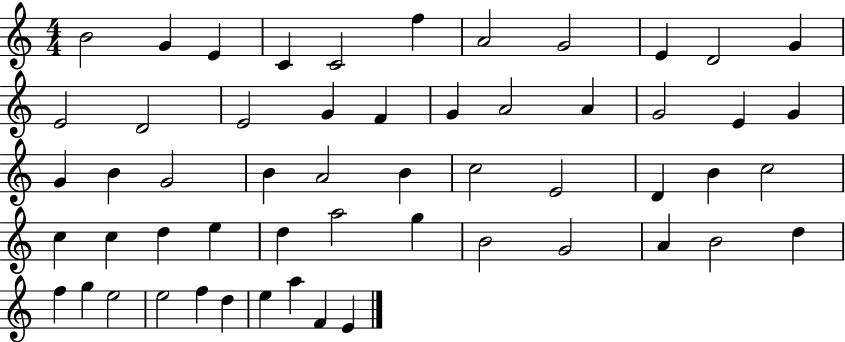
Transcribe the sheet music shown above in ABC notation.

X:1
T:
M:4/4
L:1/8
K:C
B4 G2 E2 | C2 C4 f2 | A4 G4 | E2 D4 G2 |
E4 D4 | E4 G2 F2 | G2 A4 A2 | G4 E2 G2 |
G2 B2 G4 | B2 A4 B2 | c4 E4 | D2 B2 c4 |
c2 c2 d2 e2 | d2 a4 g2 | B4 G4 | A2 B4 d2 |
f2 g2 e4 | e4 f2 d2 | e2 a2 F2 E2 |]